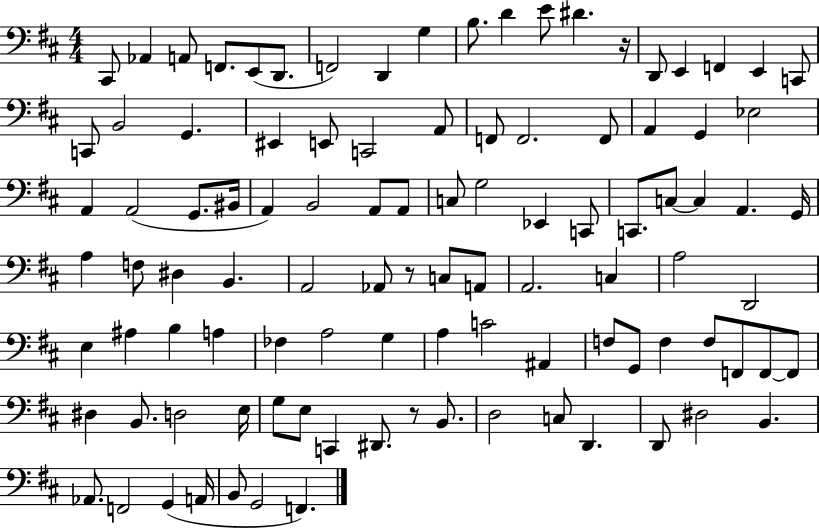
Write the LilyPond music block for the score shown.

{
  \clef bass
  \numericTimeSignature
  \time 4/4
  \key d \major
  cis,8 aes,4 a,8 f,8. e,8( d,8. | f,2) d,4 g4 | b8. d'4 e'8 dis'4. r16 | d,8 e,4 f,4 e,4 c,8 | \break c,8 b,2 g,4. | eis,4 e,8 c,2 a,8 | f,8 f,2. f,8 | a,4 g,4 ees2 | \break a,4 a,2( g,8. bis,16 | a,4) b,2 a,8 a,8 | c8 g2 ees,4 c,8 | c,8. c8~ c4 a,4. g,16 | \break a4 f8 dis4 b,4. | a,2 aes,8 r8 c8 a,8 | a,2. c4 | a2 d,2 | \break e4 ais4 b4 a4 | fes4 a2 g4 | a4 c'2 ais,4 | f8 g,8 f4 f8 f,8 f,8~ f,8 | \break dis4 b,8. d2 e16 | g8 e8 c,4 dis,8. r8 b,8. | d2 c8 d,4. | d,8 dis2 b,4. | \break aes,8. f,2 g,4( a,16 | b,8 g,2 f,4.) | \bar "|."
}